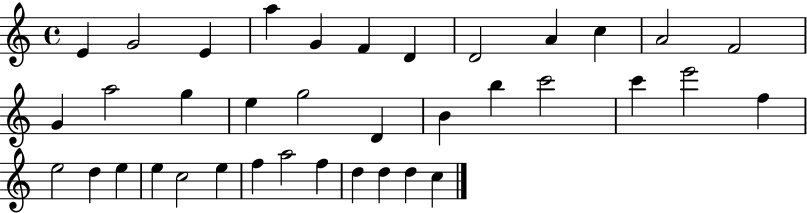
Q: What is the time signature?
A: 4/4